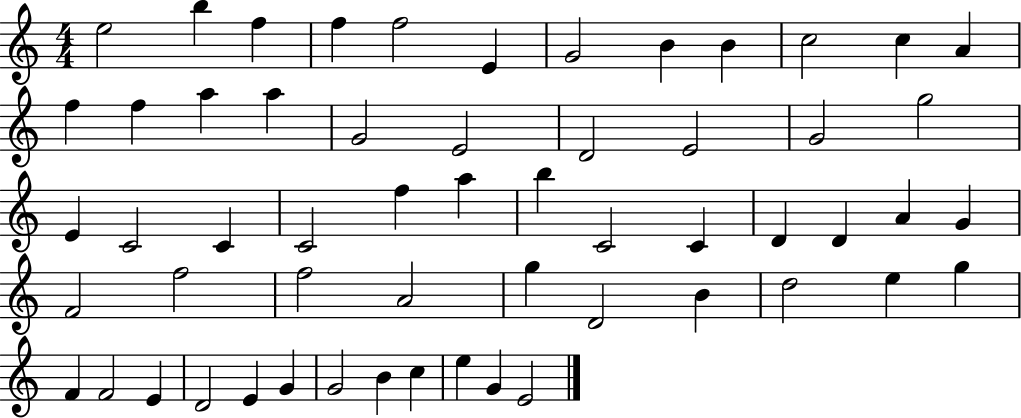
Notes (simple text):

E5/h B5/q F5/q F5/q F5/h E4/q G4/h B4/q B4/q C5/h C5/q A4/q F5/q F5/q A5/q A5/q G4/h E4/h D4/h E4/h G4/h G5/h E4/q C4/h C4/q C4/h F5/q A5/q B5/q C4/h C4/q D4/q D4/q A4/q G4/q F4/h F5/h F5/h A4/h G5/q D4/h B4/q D5/h E5/q G5/q F4/q F4/h E4/q D4/h E4/q G4/q G4/h B4/q C5/q E5/q G4/q E4/h